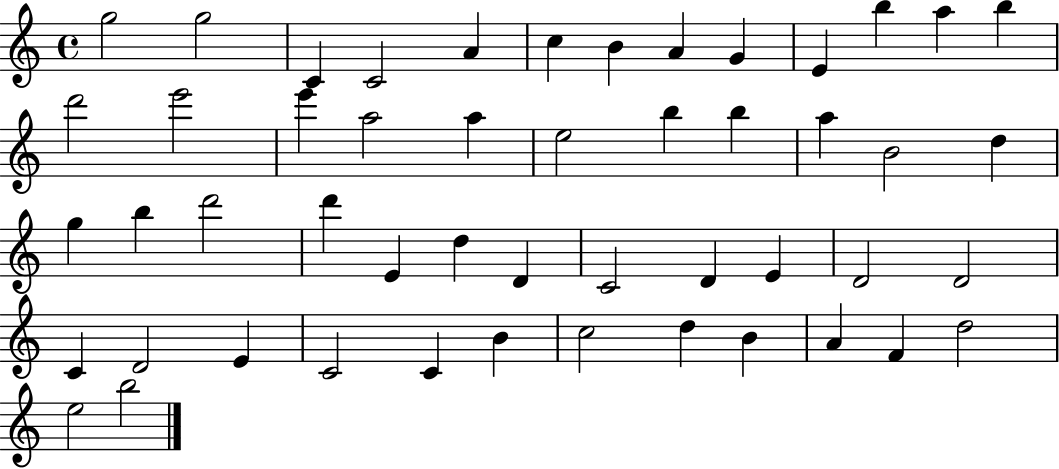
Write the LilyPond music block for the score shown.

{
  \clef treble
  \time 4/4
  \defaultTimeSignature
  \key c \major
  g''2 g''2 | c'4 c'2 a'4 | c''4 b'4 a'4 g'4 | e'4 b''4 a''4 b''4 | \break d'''2 e'''2 | e'''4 a''2 a''4 | e''2 b''4 b''4 | a''4 b'2 d''4 | \break g''4 b''4 d'''2 | d'''4 e'4 d''4 d'4 | c'2 d'4 e'4 | d'2 d'2 | \break c'4 d'2 e'4 | c'2 c'4 b'4 | c''2 d''4 b'4 | a'4 f'4 d''2 | \break e''2 b''2 | \bar "|."
}